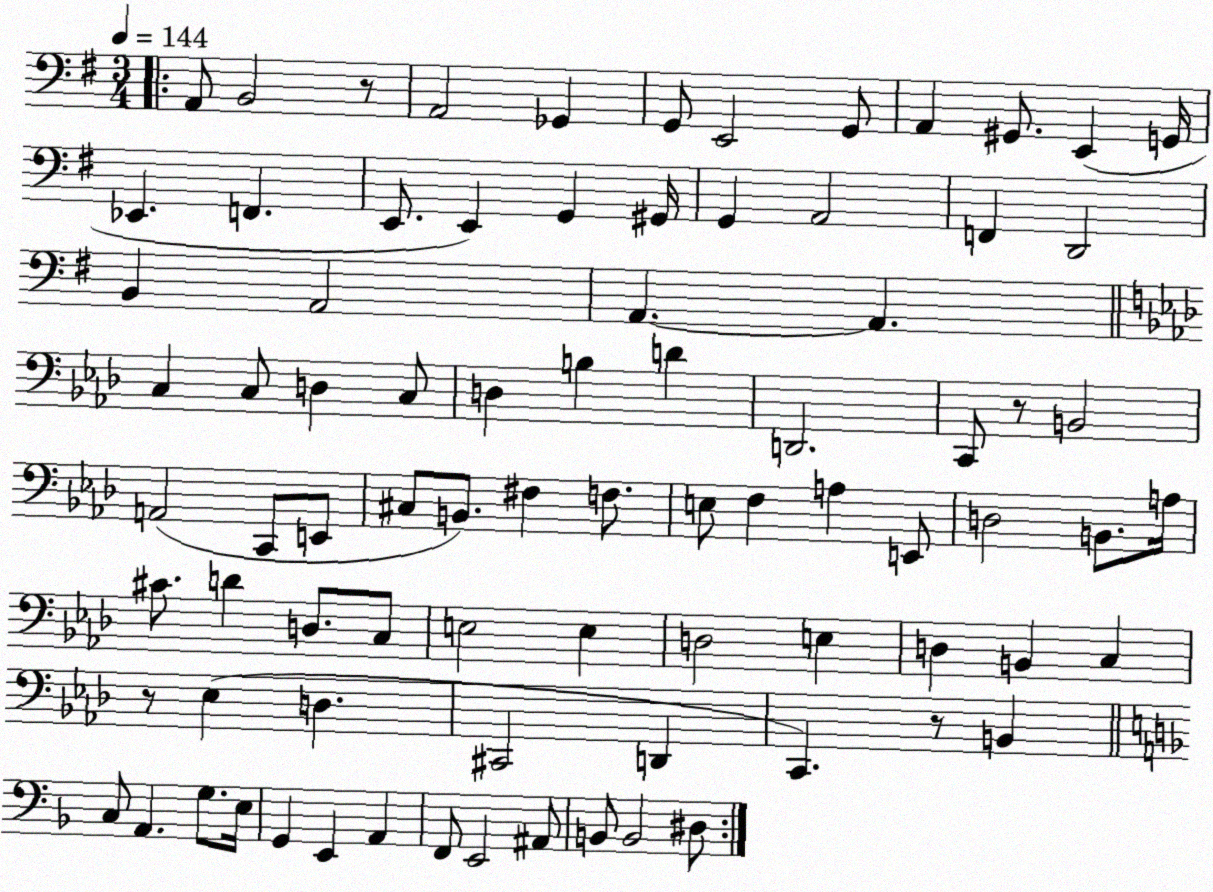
X:1
T:
M:3/4
L:1/8
Q:1/4=144
K:G clef=bass
|: A,, B,,4 z | A,,4 _G,,2 | G,, E,,4 G,, | A,,2 ^G,,3/2 (E,,2 =G,,/2 |
_E,,3 =F,,3 | E,,3/2 E,,2) G,,2 ^G,,/2 | G,,2 A,,4 | =F,,2 D,,4 |
B,,2 A,,4 | A,,3- A,,3 ||
K:Ab clef=bass
C,2 C, =D,2 C, | =D,2 =B,2 =D2 | =D,,6 | C,, z =B,,4 |
(=A,,4 C,, =E,, | ^C, =B,,3/2) ^F,2 =F,3/2 | =E, F,2 =A,2 =E,, | =D,4 =B,,3/2 =A,/2 |
^C3/2 =D2 =D,3/2 =C, | =E,4 =E,2 | =D,4 =E,2 | =D,2 =B,,2 C,2 |
z (E,2 =D,3 | ^C,,4 =D,,2 | C,,3) z =B,,2 ||
K:Dm clef=bass
C, A,,3 G,3/2 E,/2 | G,,2 E,,2 A,,2 | F,, E,,4 ^A,, | =B,, =B,,4 ^D, :|